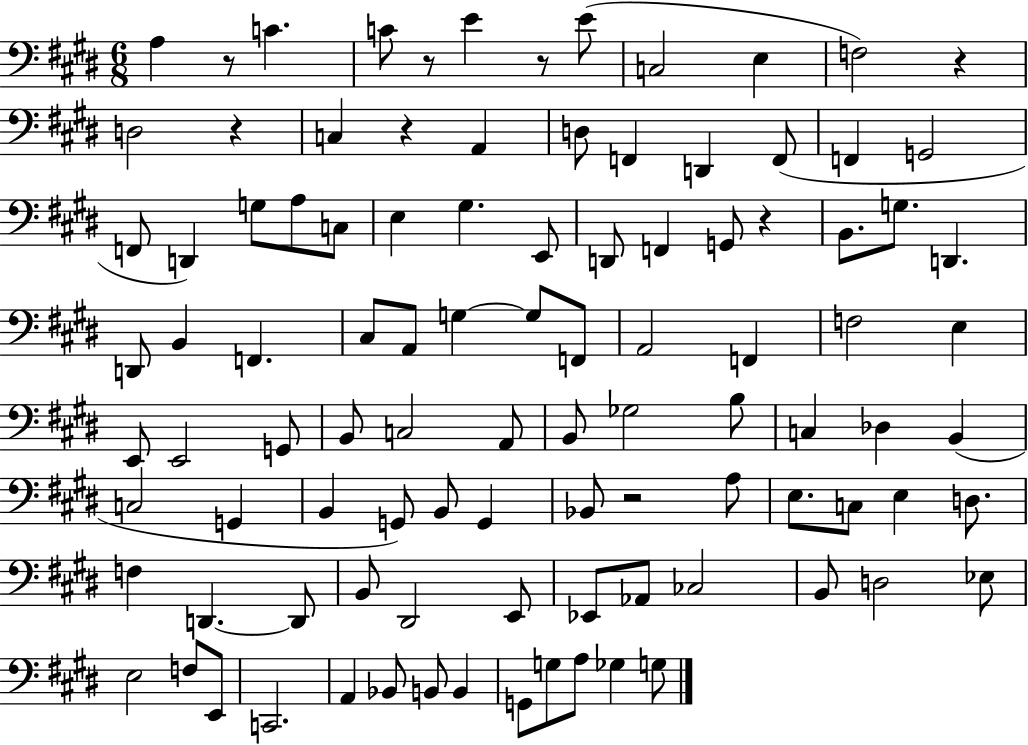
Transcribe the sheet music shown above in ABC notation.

X:1
T:
M:6/8
L:1/8
K:E clef=bass
A,2 z =C3 | =C z E2 z (E | =C,4 E,2 | =F,4) z2 |
=D,4 z2 | =C,2 z2 A,,2 | =D, =F,,2 =D,,2 (=F,, | =F,,2 =G,,4 |
=F,, =D,,2) =G, A, =C, | E,2 G,3 E,, | =D,, =F,,2 =G,, z2 | B,,3/2 =G,3/2 =D,,3 |
=D,, B,,2 =F,,3 | C, A,, =G,2- =G, =F,, | A,,4 =F,,2 | =F,4 E,2 |
E,, E,,4 =G,, | B,, =C,4 A,, | B,, _G,4 B, | =C,2 _D,2 (B,,2 |
=C,4 =G,,2 | B,,2 =G,,) B,, =G,,2 | _B,, z4 A, | E,3/2 =C, E,2 =D,3/2 |
=F,2 =D,,3- =D,, | B,, D,,4 E,, | _E,, _A,, _C,4 | B,, =D,4 _E, |
E,4 =F, E,, | =C,,6 | A,,2 _B,, =B,, =B,,2 | =G,, =G, A, _G,2 =G, |]